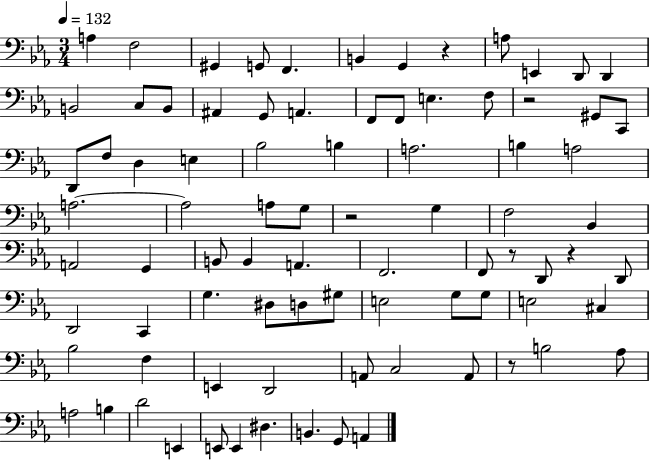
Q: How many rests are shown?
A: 6